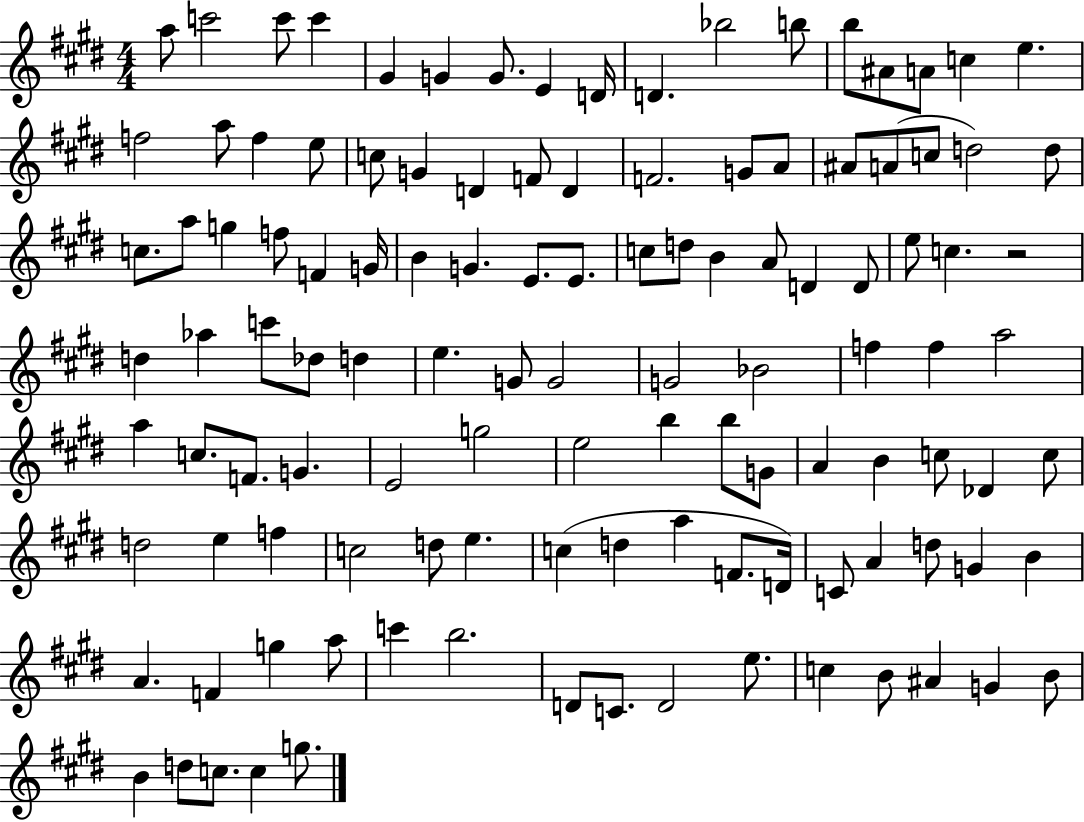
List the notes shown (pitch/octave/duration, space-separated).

A5/e C6/h C6/e C6/q G#4/q G4/q G4/e. E4/q D4/s D4/q. Bb5/h B5/e B5/e A#4/e A4/e C5/q E5/q. F5/h A5/e F5/q E5/e C5/e G4/q D4/q F4/e D4/q F4/h. G4/e A4/e A#4/e A4/e C5/e D5/h D5/e C5/e. A5/e G5/q F5/e F4/q G4/s B4/q G4/q. E4/e. E4/e. C5/e D5/e B4/q A4/e D4/q D4/e E5/e C5/q. R/h D5/q Ab5/q C6/e Db5/e D5/q E5/q. G4/e G4/h G4/h Bb4/h F5/q F5/q A5/h A5/q C5/e. F4/e. G4/q. E4/h G5/h E5/h B5/q B5/e G4/e A4/q B4/q C5/e Db4/q C5/e D5/h E5/q F5/q C5/h D5/e E5/q. C5/q D5/q A5/q F4/e. D4/s C4/e A4/q D5/e G4/q B4/q A4/q. F4/q G5/q A5/e C6/q B5/h. D4/e C4/e. D4/h E5/e. C5/q B4/e A#4/q G4/q B4/e B4/q D5/e C5/e. C5/q G5/e.